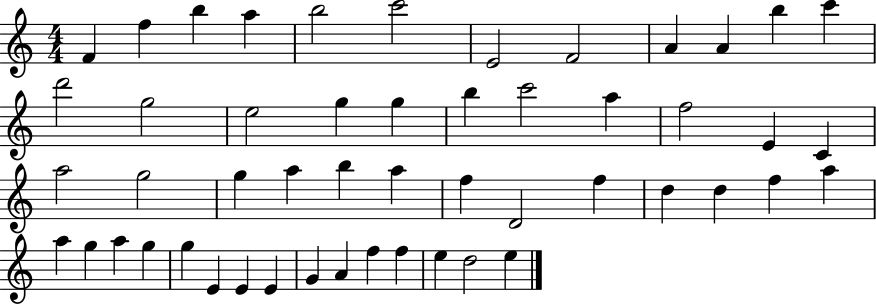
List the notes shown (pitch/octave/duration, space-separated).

F4/q F5/q B5/q A5/q B5/h C6/h E4/h F4/h A4/q A4/q B5/q C6/q D6/h G5/h E5/h G5/q G5/q B5/q C6/h A5/q F5/h E4/q C4/q A5/h G5/h G5/q A5/q B5/q A5/q F5/q D4/h F5/q D5/q D5/q F5/q A5/q A5/q G5/q A5/q G5/q G5/q E4/q E4/q E4/q G4/q A4/q F5/q F5/q E5/q D5/h E5/q